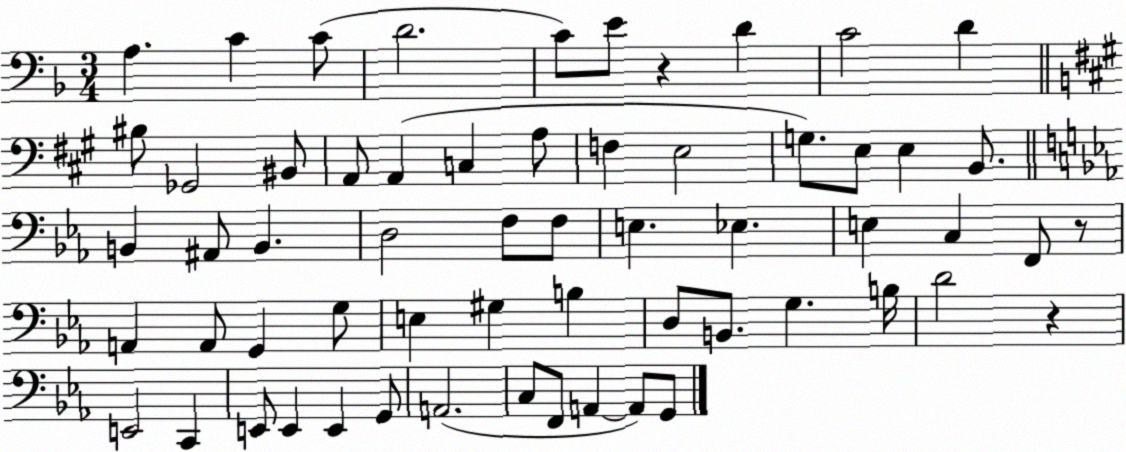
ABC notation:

X:1
T:
M:3/4
L:1/8
K:F clef=bass
A,3 C2 (C | D6 | C) E z2 D2 | C4 D2 ||
K:A clef=bass
^B, _G,,4 ^B,, | A,, (A,,2 =C,2 A, | =F,2 E,4 | =G,3/2) E, E,2 B,,3/2 ||
K:Eb clef=bass
=B,,2 ^A,, =B,,3 | D,4 F, F, | =E,3 _E,3 | =E,2 C,2 F,, z |
=A,,2 =A,, G,,2 G, | =E,2 ^G,2 =B,2 | D, =B,,3/2 G,3 =B,/2 | D4 z2 |
=E,,4 C,,2 | =E,, =E,,2 =E,,2 G,, | (=A,,6 | C, F,, =A,,2- =A,,) G,, |]